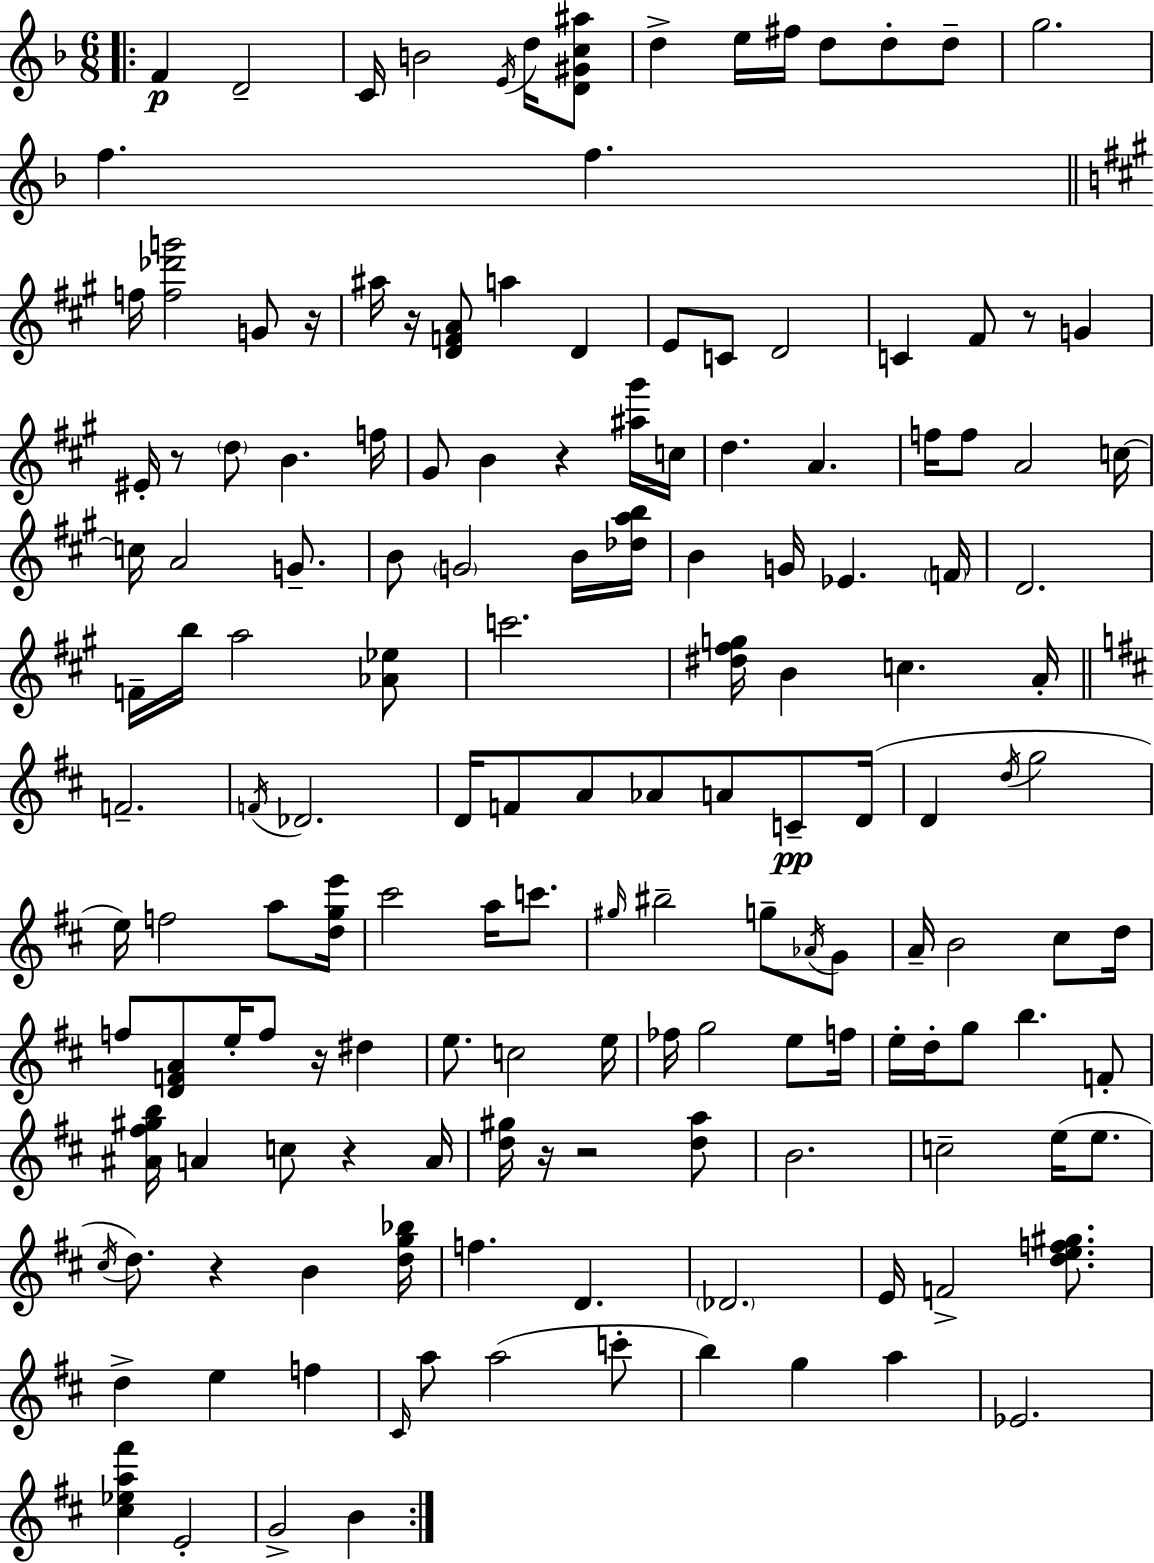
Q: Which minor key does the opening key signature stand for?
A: D minor